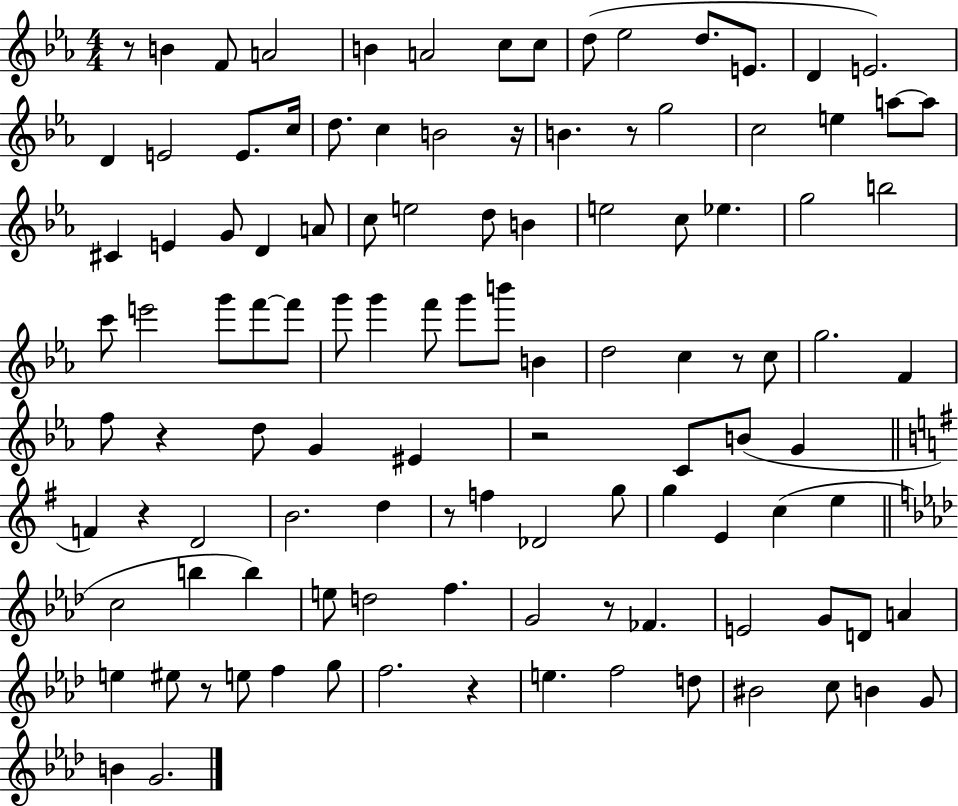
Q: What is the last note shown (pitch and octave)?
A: G4